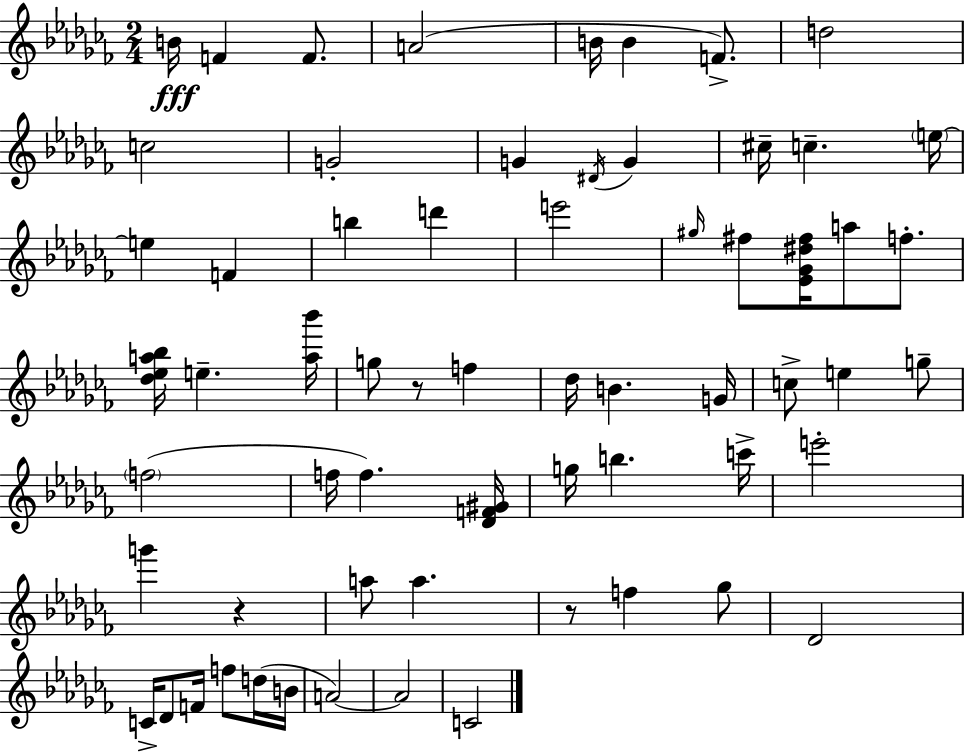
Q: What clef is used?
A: treble